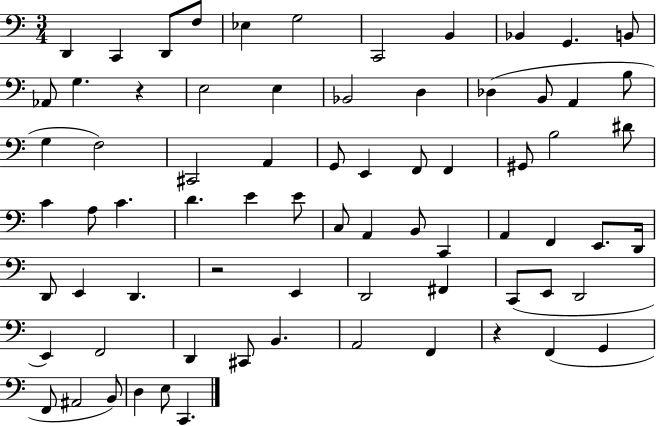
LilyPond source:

{
  \clef bass
  \numericTimeSignature
  \time 3/4
  \key c \major
  d,4 c,4 d,8 f8 | ees4 g2 | c,2 b,4 | bes,4 g,4. b,8 | \break aes,8 g4. r4 | e2 e4 | bes,2 d4 | des4( b,8 a,4 b8 | \break g4 f2) | cis,2 a,4 | g,8 e,4 f,8 f,4 | gis,8 b2 dis'8 | \break c'4 a8 c'4. | d'4. e'4 e'8 | c8 a,4 b,8 c,4 | a,4 f,4 e,8. d,16 | \break d,8 e,4 d,4. | r2 e,4 | d,2 fis,4 | c,8( e,8 d,2 | \break e,4) f,2 | d,4 cis,8 b,4. | a,2 f,4 | r4 f,4( g,4 | \break f,8 ais,2 b,8) | d4 e8 c,4. | \bar "|."
}